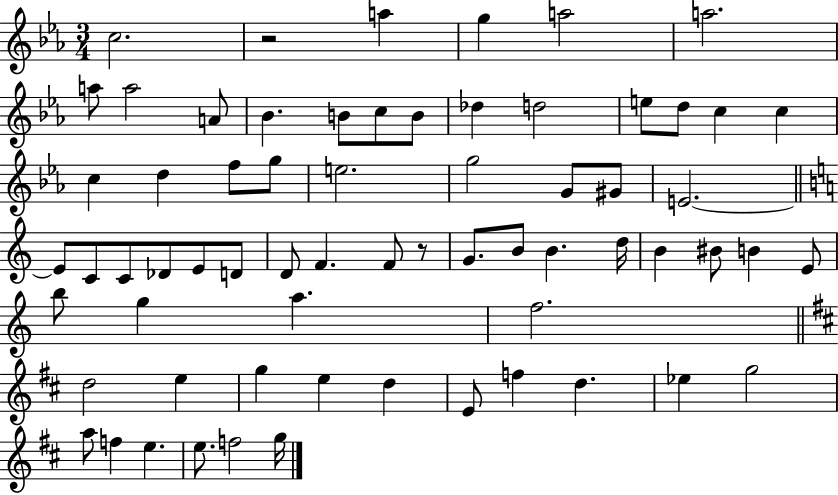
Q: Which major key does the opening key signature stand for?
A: Eb major